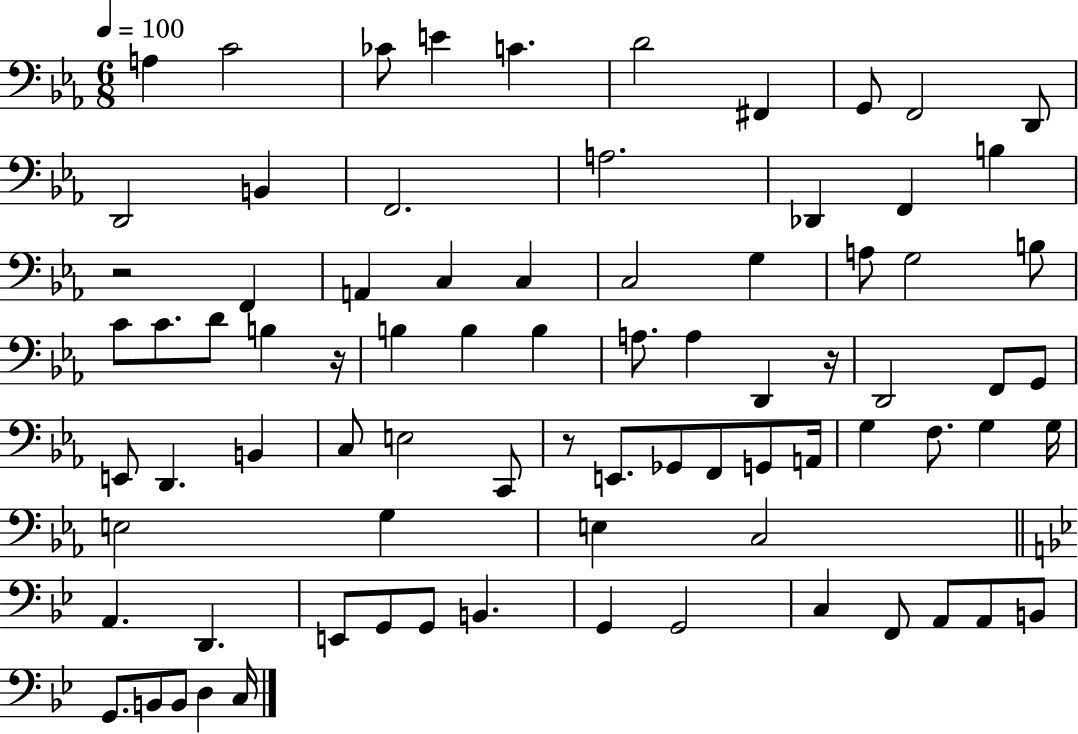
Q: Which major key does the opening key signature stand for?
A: Eb major